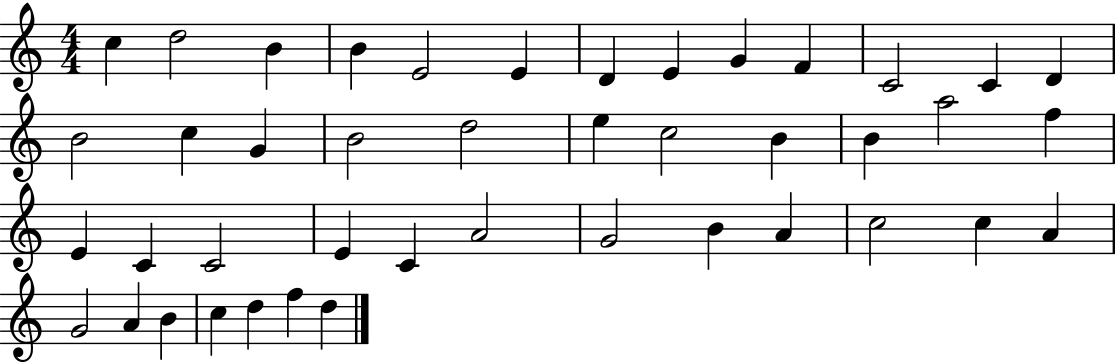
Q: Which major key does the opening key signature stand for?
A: C major